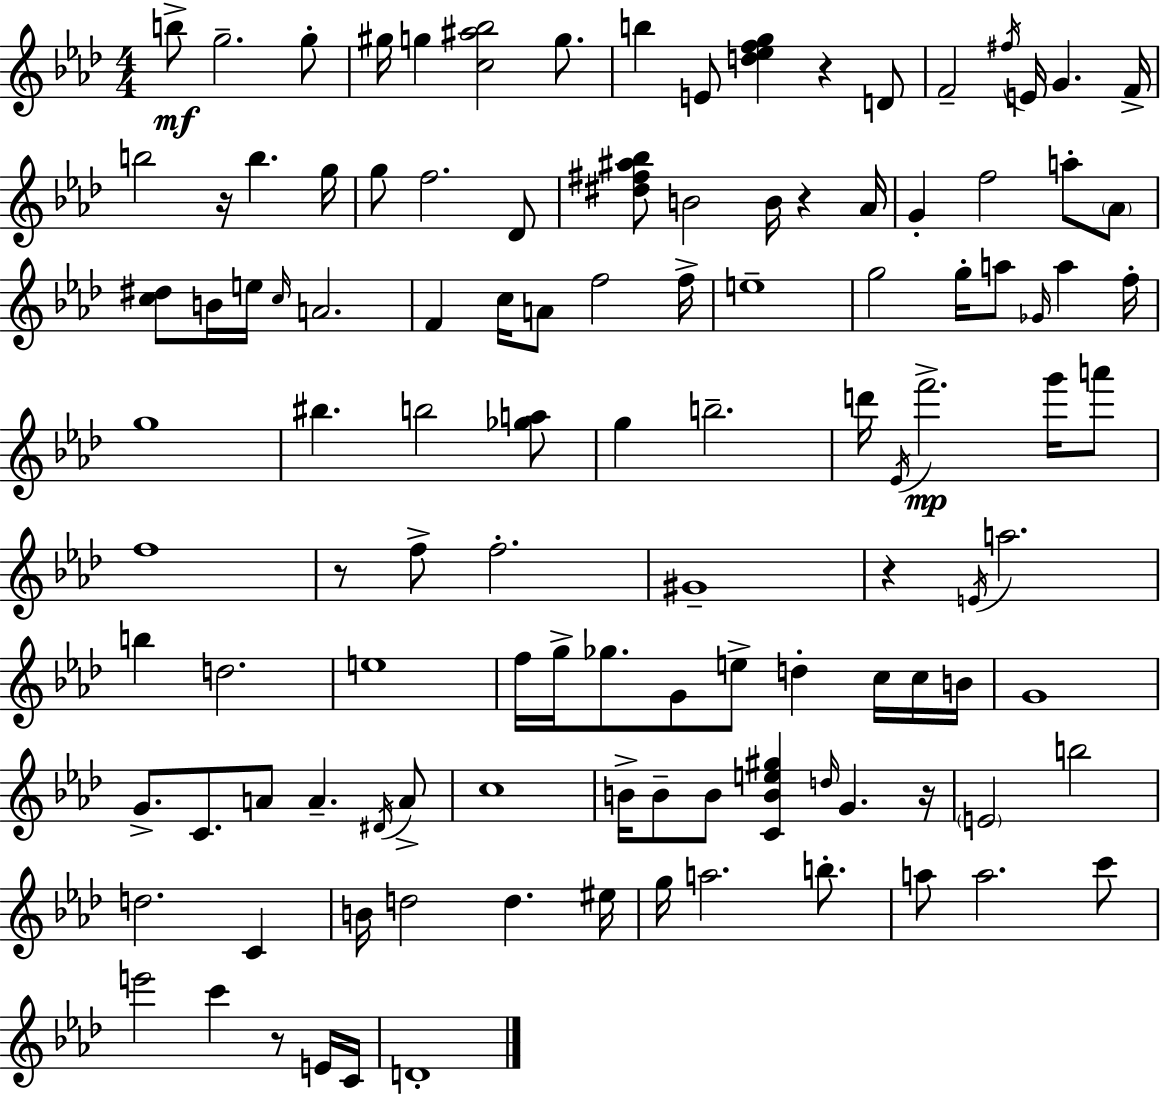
B5/e G5/h. G5/e G#5/s G5/q [C5,A#5,Bb5]/h G5/e. B5/q E4/e [D5,Eb5,F5,G5]/q R/q D4/e F4/h {F#5/s} E4/s G4/q. F4/s B5/h R/s B5/q. G5/s G5/e F5/h. Db4/e [D#5,F#5,A#5,Bb5]/e B4/h B4/s R/q Ab4/s G4/q F5/h A5/e Ab4/e [C5,D#5]/e B4/s E5/s {C5/s} A4/h. F4/q C5/s A4/e F5/h F5/s E5/w G5/h G5/s A5/e {Gb4/s} A5/q F5/s G5/w B#5/q. B5/h [Gb5,A5]/e G5/q B5/h. D6/s {Eb4/s} F6/h. G6/s A6/e F5/w R/e F5/e F5/h. G#4/w R/q {E4/s} A5/h. B5/q D5/h. E5/w F5/s G5/s Gb5/e. G4/e E5/e D5/q C5/s C5/s B4/s G4/w G4/e. C4/e. A4/e A4/q. {D#4/s} A4/e C5/w B4/s B4/e B4/e [C4,B4,E5,G#5]/q {D5/s} G4/q. R/s E4/h B5/h D5/h. C4/q B4/s D5/h D5/q. E#5/s G5/s A5/h. B5/e. A5/e A5/h. C6/e E6/h C6/q R/e E4/s C4/s D4/w